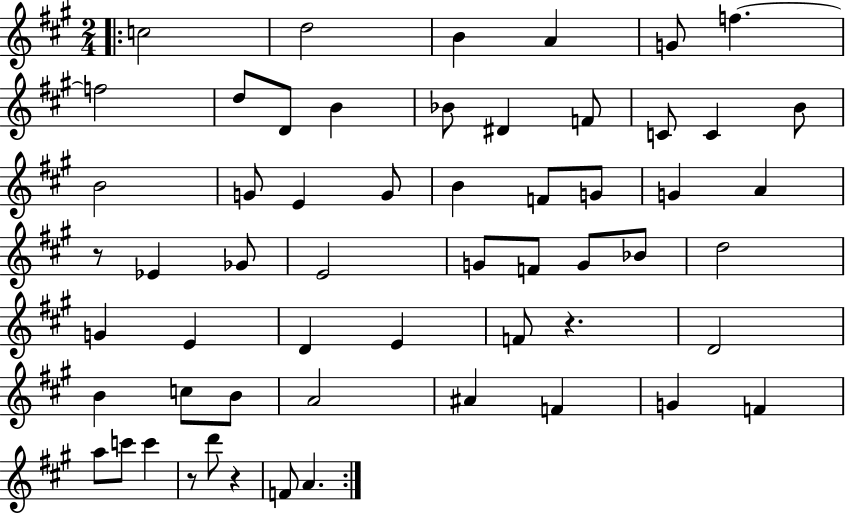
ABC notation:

X:1
T:
M:2/4
L:1/8
K:A
|: =c4 | d4 | B2 A2 | =G =f3- |
=f4 | d D B2 | _B ^D2 =F | =C =C2 B |
B4 | =G E2 =G | B2 =F =G | =G2 A2 |
z _E2 _G | E4 | =G =F =G _B | d4 |
=G2 E2 | D2 E2 | =F z3 | D4 |
B2 =c B | A4 | ^A2 =F2 | =G2 =F2 |
a =c' =c'2 | z d' z2 | =F A3 :|